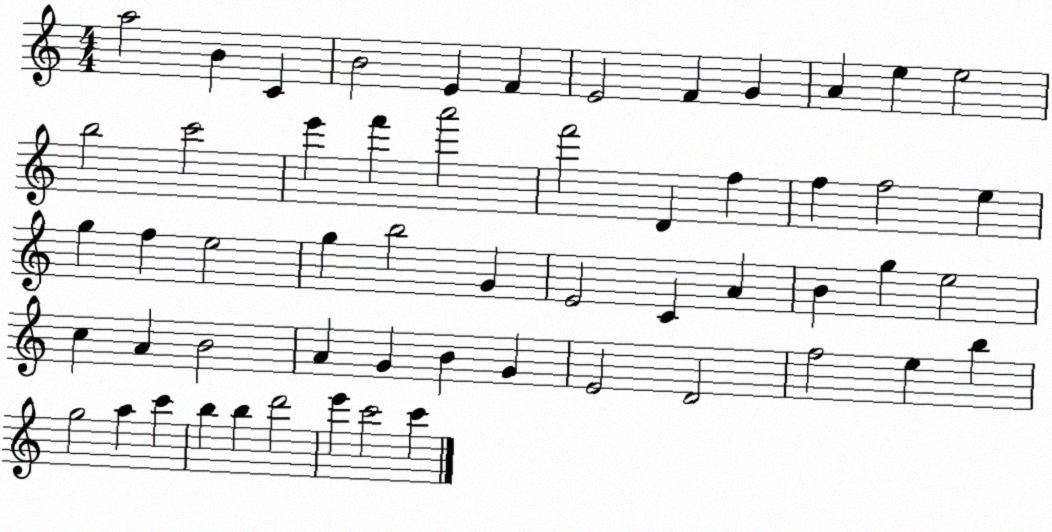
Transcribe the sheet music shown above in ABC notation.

X:1
T:
M:4/4
L:1/8
K:C
a4 B2 C2 | B4 E2 F2 | E4 F2 G2 | A2 e2 e4 |
b4 c'4 | e'2 f'2 a'4 | f'4 D2 f2 | f2 f4 e2 |
g2 f2 e4 | g2 b4 G2 | E4 C2 A2 | B2 g2 e4 |
c2 A2 B4 | A2 G2 B2 G2 | E4 D4 | f4 e2 b2 |
g4 a2 c'2 | b2 b2 d'4 | e'2 c'4 c'2 |]